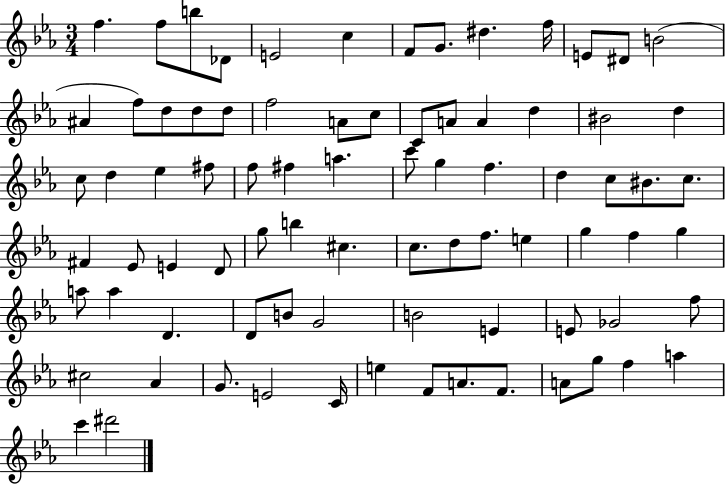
F5/q. F5/e B5/e Db4/e E4/h C5/q F4/e G4/e. D#5/q. F5/s E4/e D#4/e B4/h A#4/q F5/e D5/e D5/e D5/e F5/h A4/e C5/e C4/e A4/e A4/q D5/q B#4/h D5/q C5/e D5/q Eb5/q F#5/e F5/e F#5/q A5/q. C6/e G5/q F5/q. D5/q C5/e B#4/e. C5/e. F#4/q Eb4/e E4/q D4/e G5/e B5/q C#5/q. C5/e. D5/e F5/e. E5/q G5/q F5/q G5/q A5/e A5/q D4/q. D4/e B4/e G4/h B4/h E4/q E4/e Gb4/h F5/e C#5/h Ab4/q G4/e. E4/h C4/s E5/q F4/e A4/e. F4/e. A4/e G5/e F5/q A5/q C6/q D#6/h